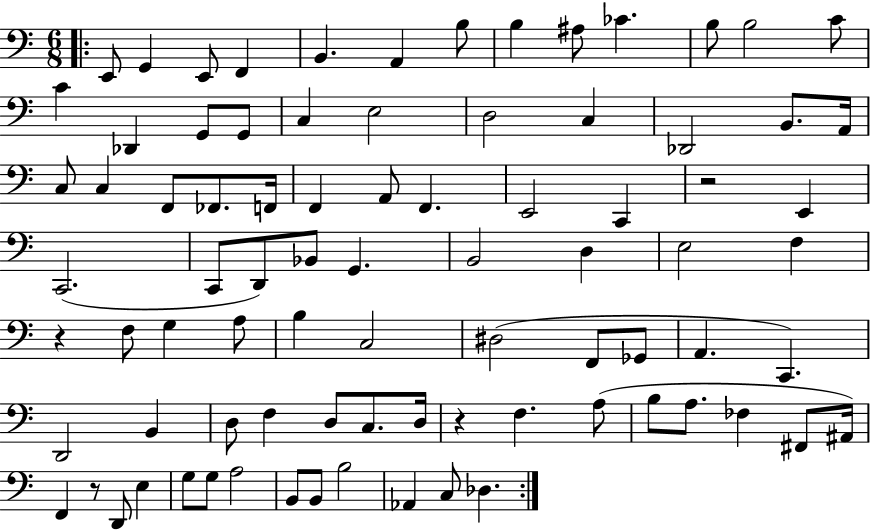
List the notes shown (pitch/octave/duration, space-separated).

E2/e G2/q E2/e F2/q B2/q. A2/q B3/e B3/q A#3/e Cb4/q. B3/e B3/h C4/e C4/q Db2/q G2/e G2/e C3/q E3/h D3/h C3/q Db2/h B2/e. A2/s C3/e C3/q F2/e Fb2/e. F2/s F2/q A2/e F2/q. E2/h C2/q R/h E2/q C2/h. C2/e D2/e Bb2/e G2/q. B2/h D3/q E3/h F3/q R/q F3/e G3/q A3/e B3/q C3/h D#3/h F2/e Gb2/e A2/q. C2/q. D2/h B2/q D3/e F3/q D3/e C3/e. D3/s R/q F3/q. A3/e B3/e A3/e. Fb3/q F#2/e A#2/s F2/q R/e D2/e E3/q G3/e G3/e A3/h B2/e B2/e B3/h Ab2/q C3/e Db3/q.